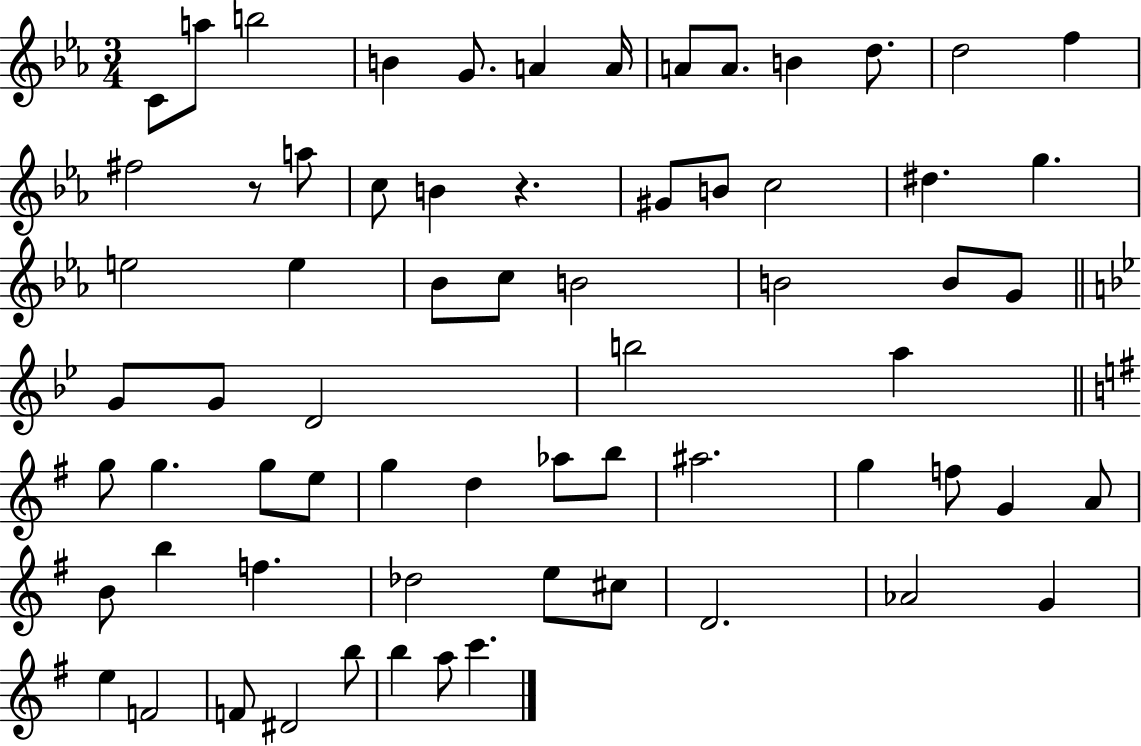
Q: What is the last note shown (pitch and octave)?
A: C6